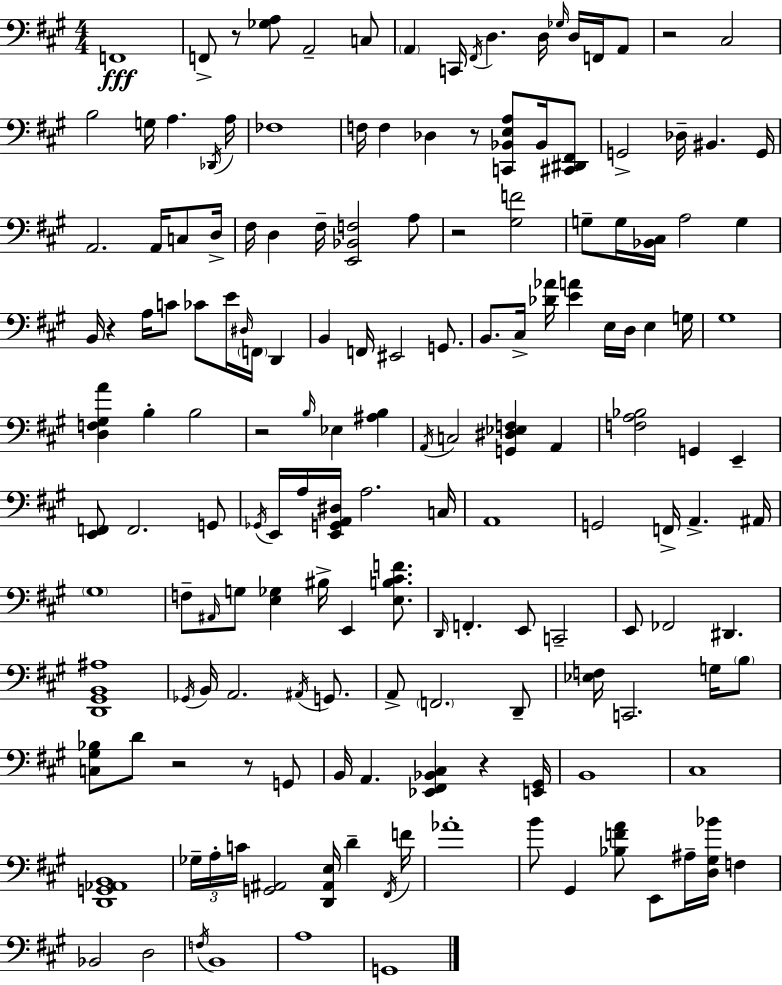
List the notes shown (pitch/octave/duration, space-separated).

F2/w F2/e R/e [Gb3,A3]/e A2/h C3/e A2/q C2/s {F#2/s} D3/q. D3/s {Gb3/s} D3/s F2/s A2/e R/h C#3/h B3/h G3/s A3/q. {Db2/s} A3/s Fb3/w F3/s F3/q Db3/q R/e [C2,Bb2,E3,A3]/e Bb2/s [C#2,D#2,F#2]/e G2/h Db3/s B#2/q. G2/s A2/h. A2/s C3/e D3/s F#3/s D3/q F#3/s [E2,Bb2,F3]/h A3/e R/h [G#3,F4]/h G3/e G3/s [Bb2,C#3]/s A3/h G3/q B2/s R/q A3/s C4/e Cb4/e E4/s {D#3/s} F2/s D2/q B2/q F2/s E#2/h G2/e. B2/e. C#3/s [Db4,Ab4]/s [E4,A4]/q E3/s D3/s E3/q G3/s G#3/w [D3,F3,G#3,A4]/q B3/q B3/h R/h {B3/s} Eb3/q [A#3,B3]/q {A2/s} C3/h [G2,D#3,Eb3,F3]/q A2/q [F3,A3,Bb3]/h G2/q E2/q [E2,F2]/e F2/h. G2/e {Gb2/s} E2/s A3/s [E2,G2,A2,D#3]/s A3/h. C3/s A2/w G2/h F2/s A2/q. A#2/s G#3/w F3/e {A#2/s} G3/e [E3,Gb3]/q B#3/s E2/q [E3,B3,C#4,F4]/e. {D2/s} F2/q. E2/e C2/h E2/e Fb2/h D#2/q. [D2,G#2,B2,A#3]/w {Gb2/s} B2/s A2/h. {A#2/s} G2/e. A2/e F2/h. D2/e [Eb3,F3]/s C2/h. G3/s B3/e [C3,G#3,Bb3]/e D4/e R/h R/e G2/e B2/s A2/q. [Eb2,F#2,Bb2,C#3]/q R/q [E2,G#2]/s B2/w C#3/w [D2,G2,Ab2,B2]/w 3(Gb3/s A3/s C4/s) [G2,A#2]/h [D2,A#2,E3]/s D4/q {F#2/s} F4/s Ab4/w B4/e G#2/q [Bb3,F4,A4]/e E2/e A#3/s [D3,G#3,Bb4]/s F3/q Bb2/h D3/h {F3/s} B2/w A3/w G2/w